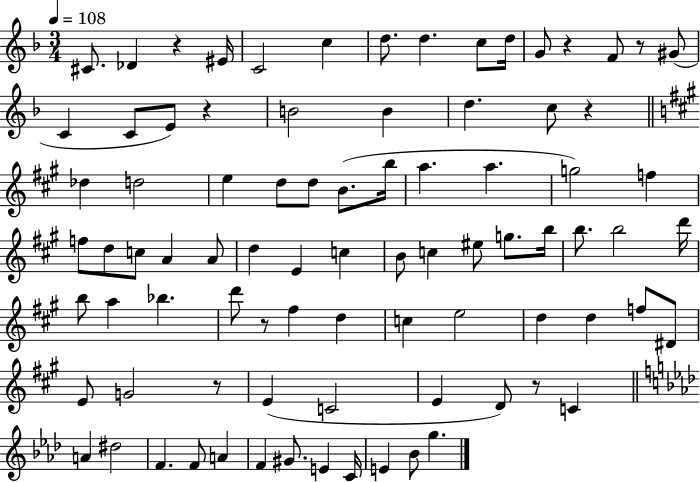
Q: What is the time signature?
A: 3/4